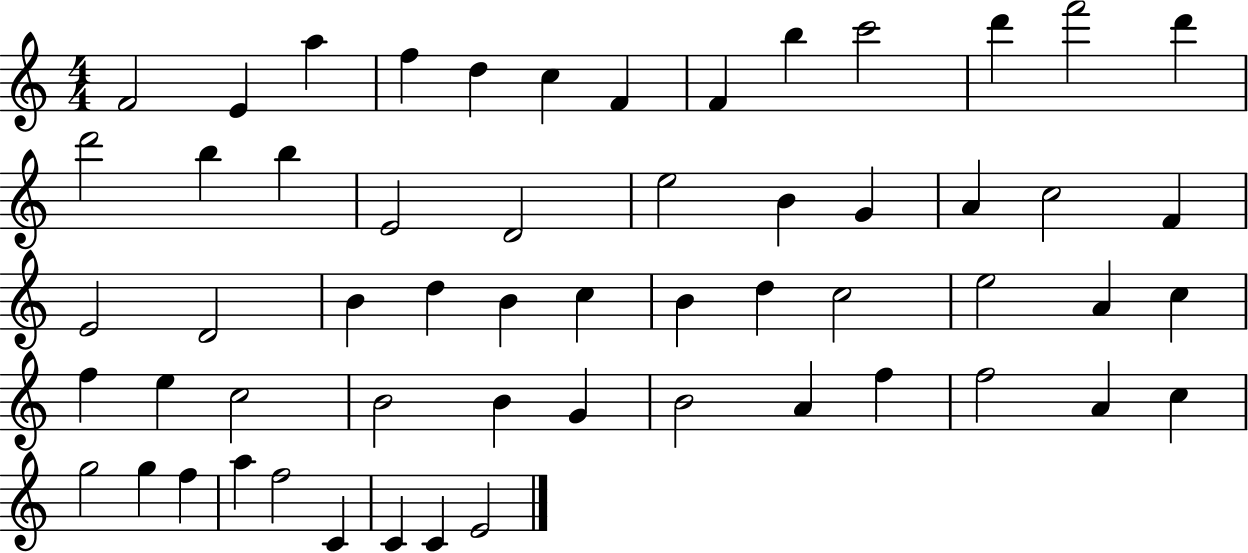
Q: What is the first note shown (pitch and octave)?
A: F4